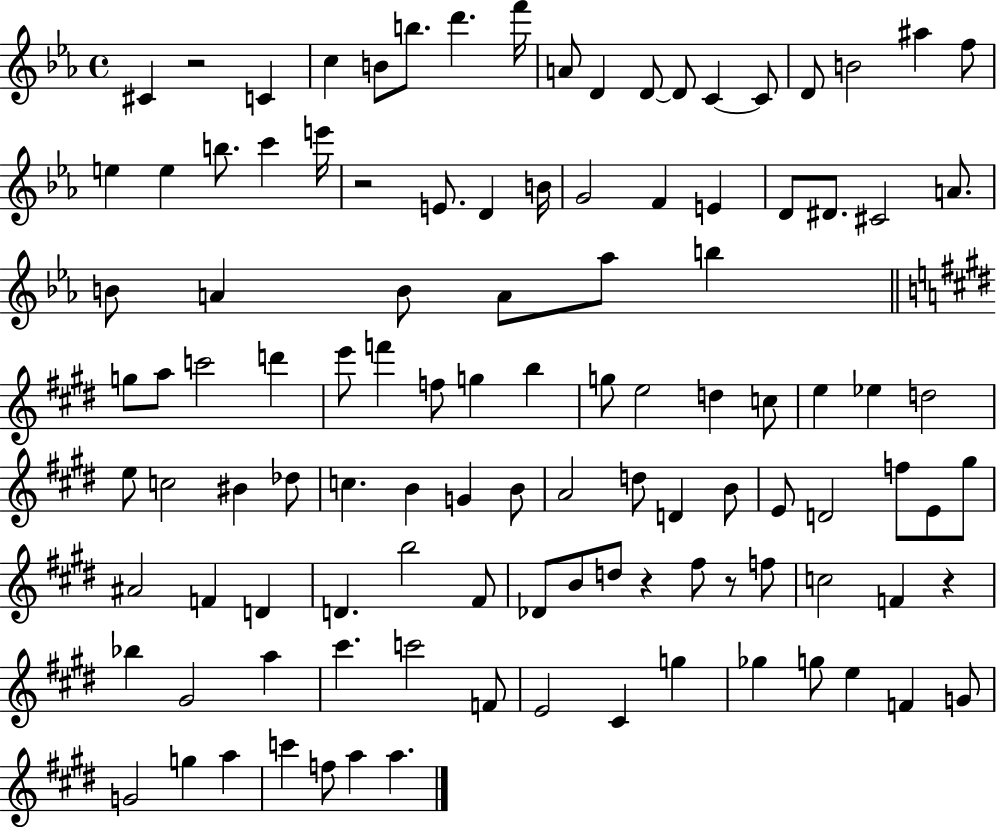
{
  \clef treble
  \time 4/4
  \defaultTimeSignature
  \key ees \major
  cis'4 r2 c'4 | c''4 b'8 b''8. d'''4. f'''16 | a'8 d'4 d'8~ d'8 c'4~ c'8 | d'8 b'2 ais''4 f''8 | \break e''4 e''4 b''8. c'''4 e'''16 | r2 e'8. d'4 b'16 | g'2 f'4 e'4 | d'8 dis'8. cis'2 a'8. | \break b'8 a'4 b'8 a'8 aes''8 b''4 | \bar "||" \break \key e \major g''8 a''8 c'''2 d'''4 | e'''8 f'''4 f''8 g''4 b''4 | g''8 e''2 d''4 c''8 | e''4 ees''4 d''2 | \break e''8 c''2 bis'4 des''8 | c''4. b'4 g'4 b'8 | a'2 d''8 d'4 b'8 | e'8 d'2 f''8 e'8 gis''8 | \break ais'2 f'4 d'4 | d'4. b''2 fis'8 | des'8 b'8 d''8 r4 fis''8 r8 f''8 | c''2 f'4 r4 | \break bes''4 gis'2 a''4 | cis'''4. c'''2 f'8 | e'2 cis'4 g''4 | ges''4 g''8 e''4 f'4 g'8 | \break g'2 g''4 a''4 | c'''4 f''8 a''4 a''4. | \bar "|."
}